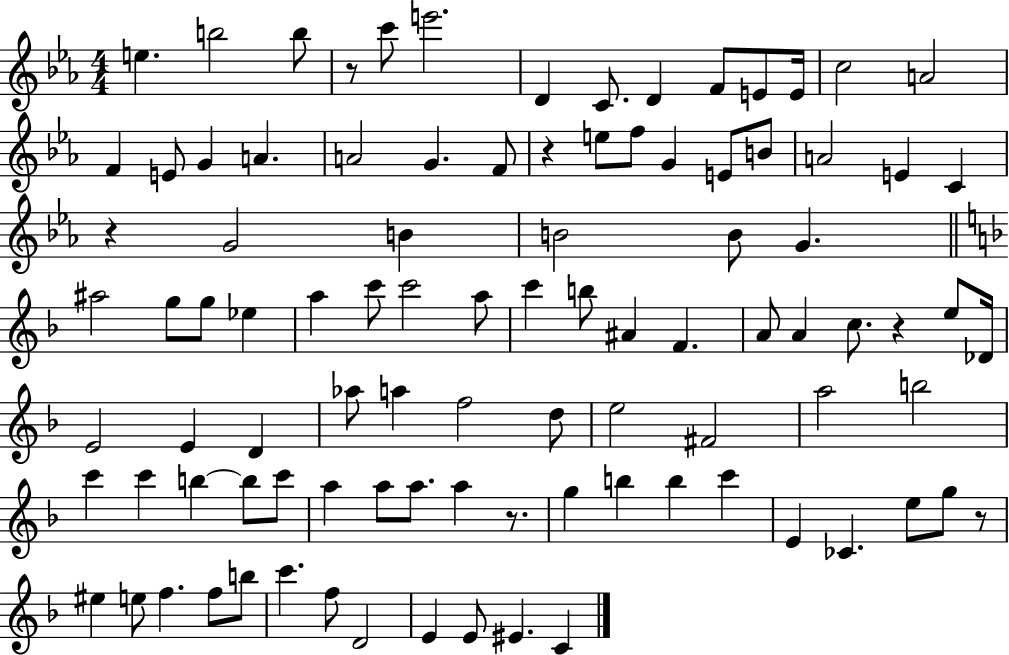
X:1
T:
M:4/4
L:1/8
K:Eb
=e3 =b4 =b | z c' =e'6 | D2 C3/2 D2 F =E =E/2 | c4 =A4 |
F2 =E G2 =A3 | =A4 G3 F | z2 =e f G2 =E =B | =A4 =E2 C2 |
z2 G4 =B2 | =B4 =B G3 ||
K:Dm
^a4 g g _e2 | a2 c' c'4 a | c'2 =b ^A2 F3 | A A2 c3/2 z2 e _D/2 |
E4 E2 D2 | _a =a2 f4 d | e4 ^F4 | a4 =b4 |
c'2 c'2 =b2- =b c' | a2 a a3/2 a2 z3/2 | g2 =b2 =b2 c'2 | E2 _C3 e g z |
^e2 =e f3 f =b | c'3 f D4 | E2 E ^E3 C2 |]